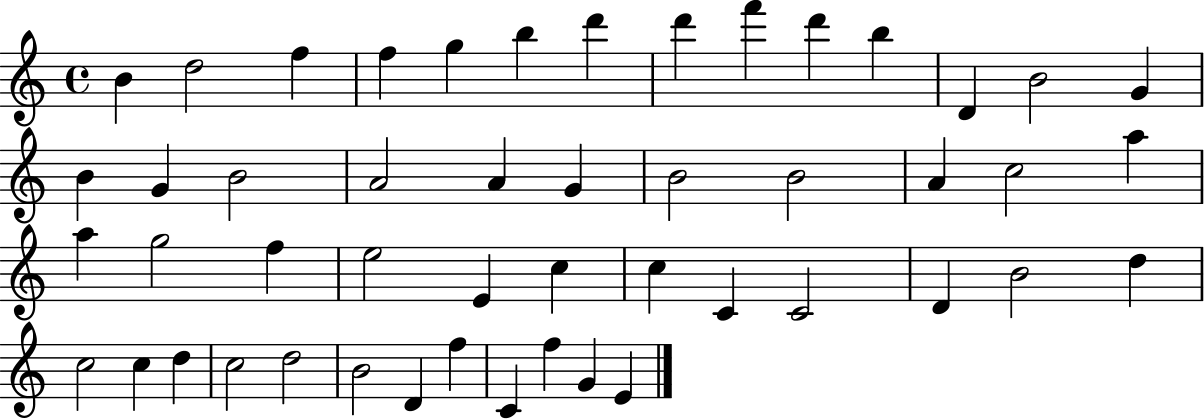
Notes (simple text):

B4/q D5/h F5/q F5/q G5/q B5/q D6/q D6/q F6/q D6/q B5/q D4/q B4/h G4/q B4/q G4/q B4/h A4/h A4/q G4/q B4/h B4/h A4/q C5/h A5/q A5/q G5/h F5/q E5/h E4/q C5/q C5/q C4/q C4/h D4/q B4/h D5/q C5/h C5/q D5/q C5/h D5/h B4/h D4/q F5/q C4/q F5/q G4/q E4/q